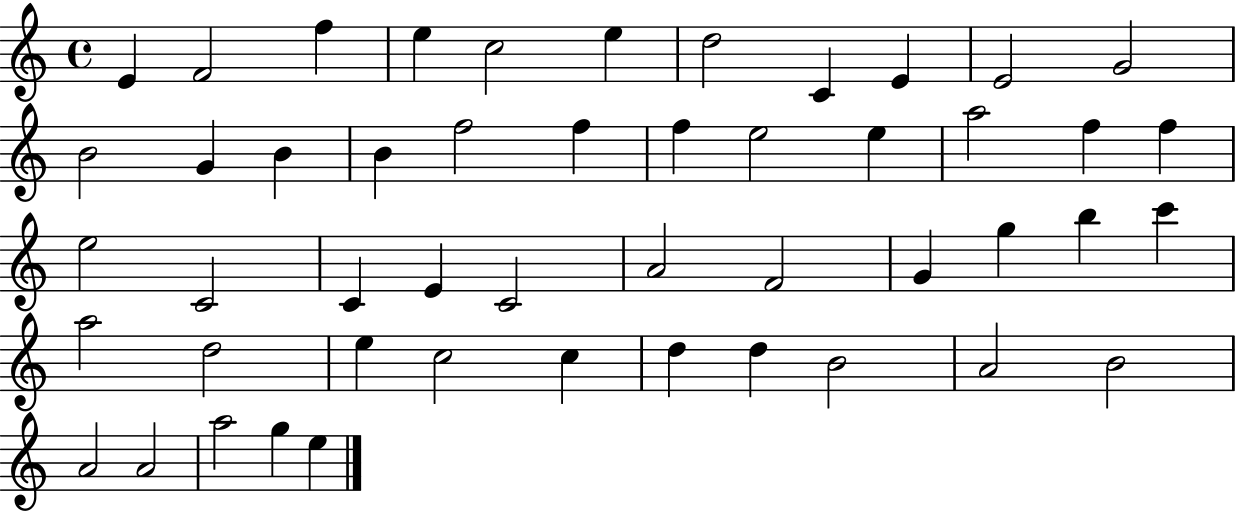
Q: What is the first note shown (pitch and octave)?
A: E4